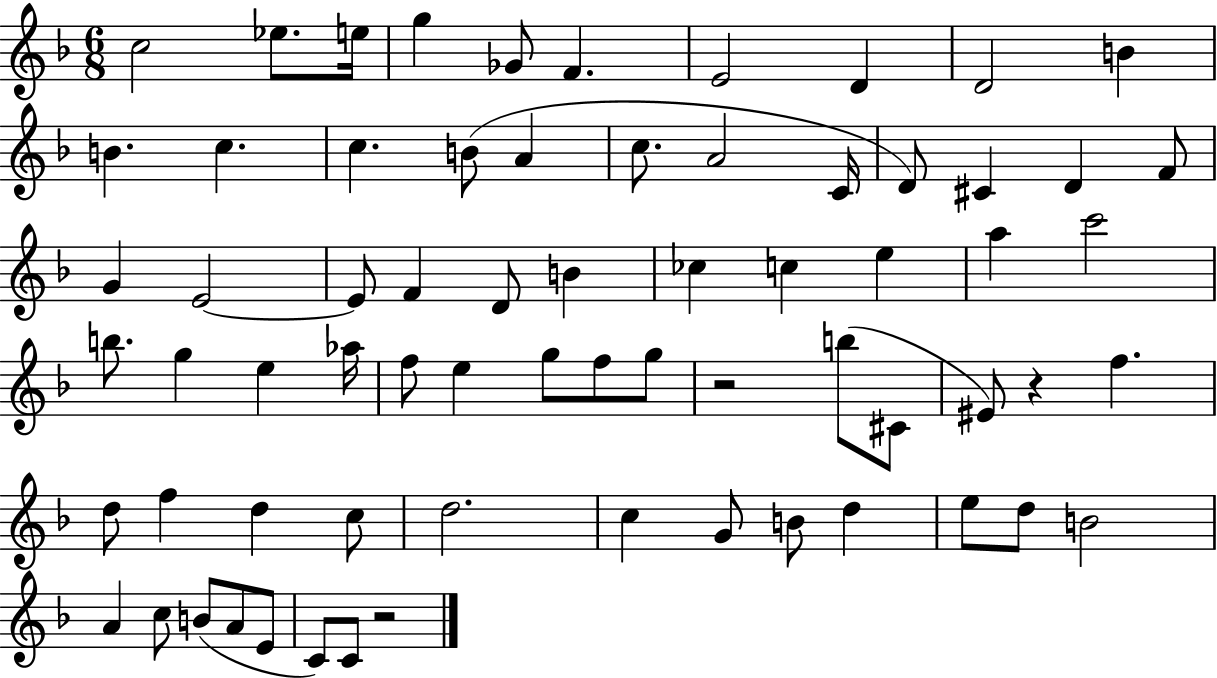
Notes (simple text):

C5/h Eb5/e. E5/s G5/q Gb4/e F4/q. E4/h D4/q D4/h B4/q B4/q. C5/q. C5/q. B4/e A4/q C5/e. A4/h C4/s D4/e C#4/q D4/q F4/e G4/q E4/h E4/e F4/q D4/e B4/q Cb5/q C5/q E5/q A5/q C6/h B5/e. G5/q E5/q Ab5/s F5/e E5/q G5/e F5/e G5/e R/h B5/e C#4/e E#4/e R/q F5/q. D5/e F5/q D5/q C5/e D5/h. C5/q G4/e B4/e D5/q E5/e D5/e B4/h A4/q C5/e B4/e A4/e E4/e C4/e C4/e R/h